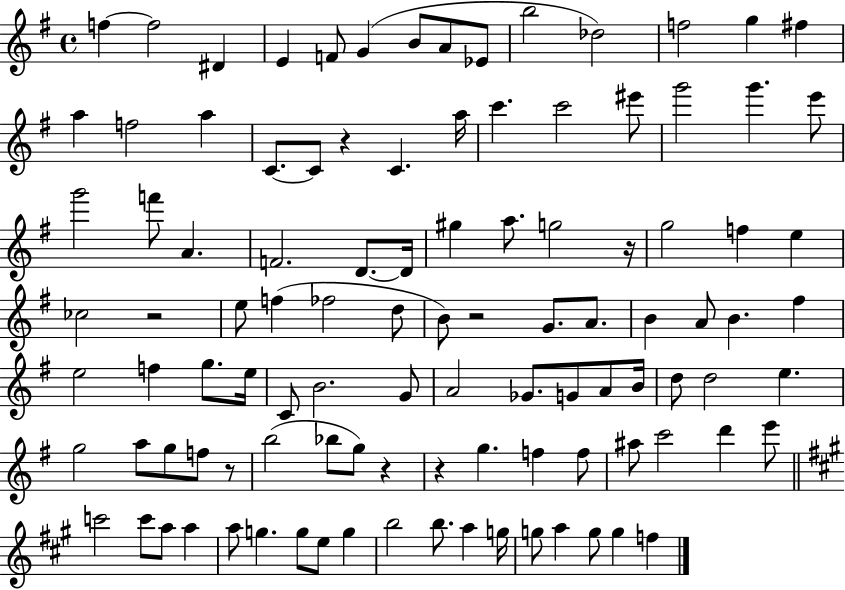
X:1
T:
M:C
L:1/8
K:G
=f2- =f4 ^D2 | E2 =F (G2 B A _E | b4 _d4) | =f4 g2 ^f2 |
a2 =f4 a2 | C3/2- C z2 C3 a/2 | c'3 c'4 ^e' | g'4 g'3 e' |
g'4 =f' A3 | =F6 D3/2- D/2 | ^g2 a3/2 =g4 z/2 | g4 =f2 e2 |
_c4 z4 | e (=f2 _f4 d | B) z4 G3/2 A3/2 | B2 A B3 f2 |
e4 =f2 g3/2 e/2 | C B6 G | A4 _G3/2 =G A B/2 | d d4 e3 |
g4 a g =f z | (b4 _b g) z2 | z2 g3 =f2 =f | ^a c'4 d'2 e' ||
K:A
=c'4 =c' a a2 | a =g3 =g e =g2 | b4 b3/2 a2 =g/2 | =g a2 =g =g2 =f2 |]